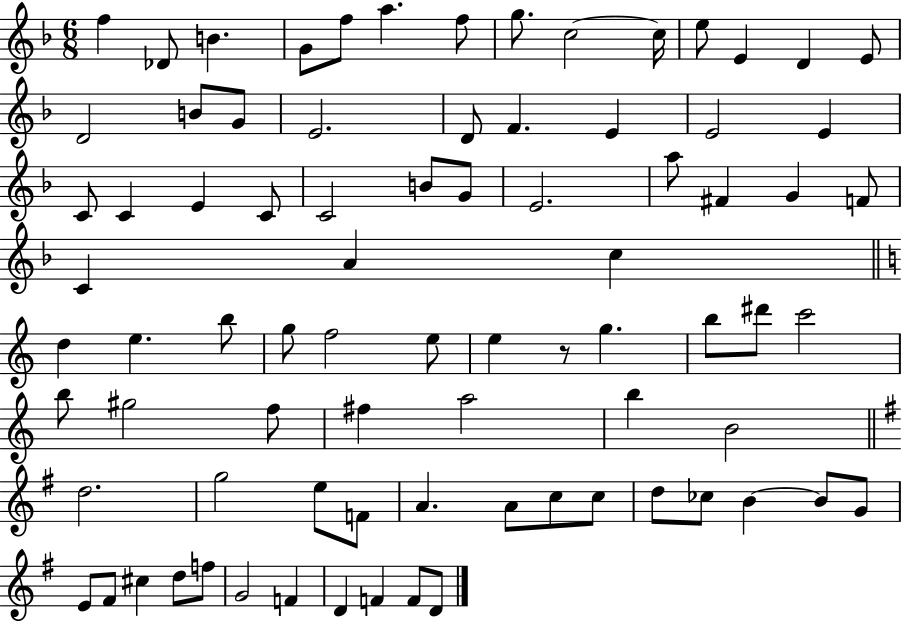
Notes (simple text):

F5/q Db4/e B4/q. G4/e F5/e A5/q. F5/e G5/e. C5/h C5/s E5/e E4/q D4/q E4/e D4/h B4/e G4/e E4/h. D4/e F4/q. E4/q E4/h E4/q C4/e C4/q E4/q C4/e C4/h B4/e G4/e E4/h. A5/e F#4/q G4/q F4/e C4/q A4/q C5/q D5/q E5/q. B5/e G5/e F5/h E5/e E5/q R/e G5/q. B5/e D#6/e C6/h B5/e G#5/h F5/e F#5/q A5/h B5/q B4/h D5/h. G5/h E5/e F4/e A4/q. A4/e C5/e C5/e D5/e Cb5/e B4/q B4/e G4/e E4/e F#4/e C#5/q D5/e F5/e G4/h F4/q D4/q F4/q F4/e D4/e